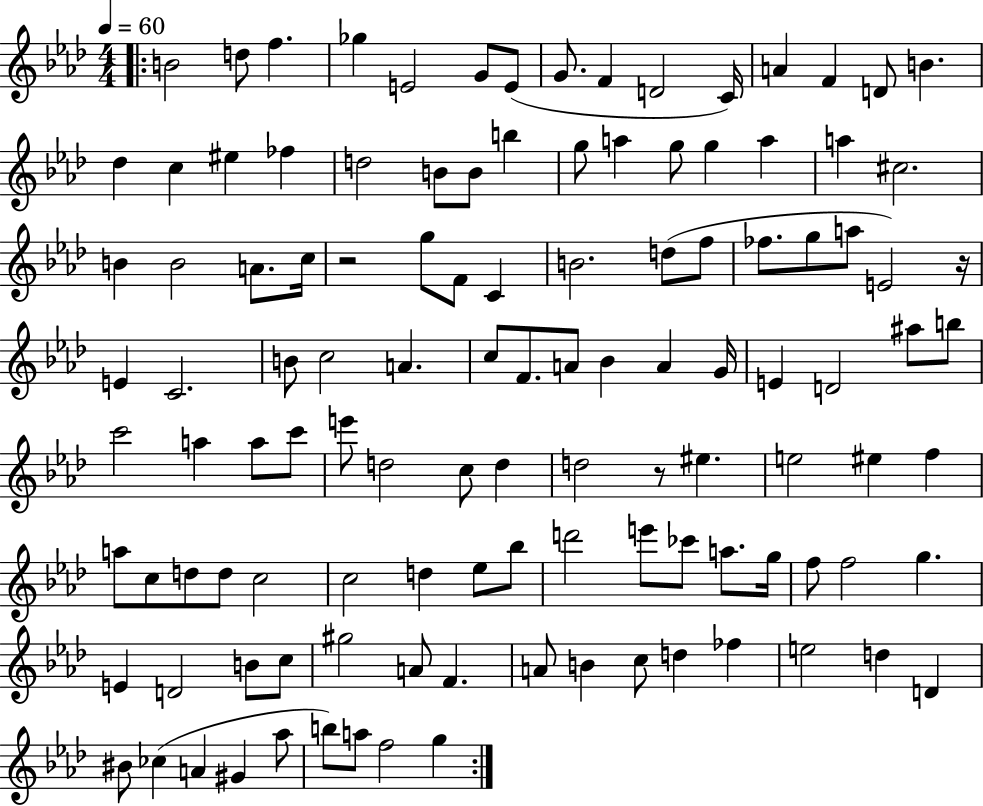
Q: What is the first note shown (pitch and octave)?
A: B4